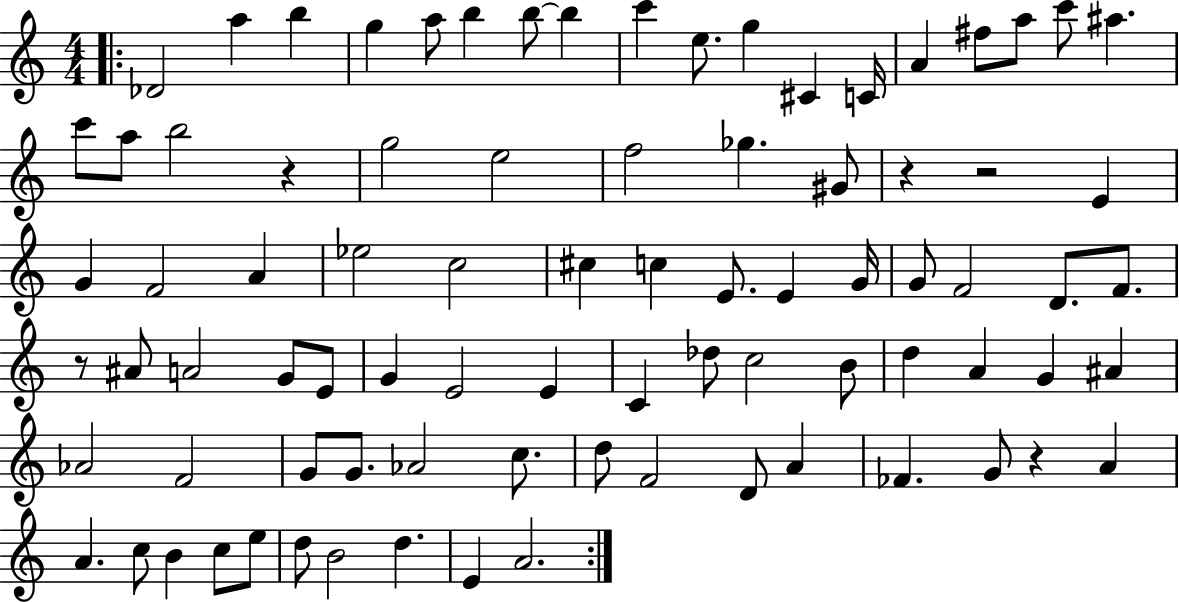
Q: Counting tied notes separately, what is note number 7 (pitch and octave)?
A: B5